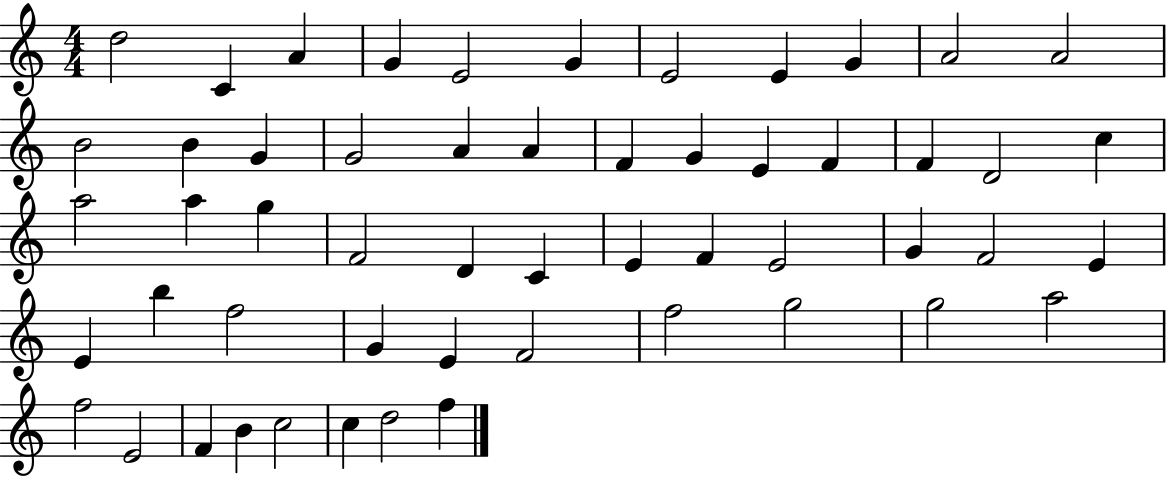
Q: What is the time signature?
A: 4/4